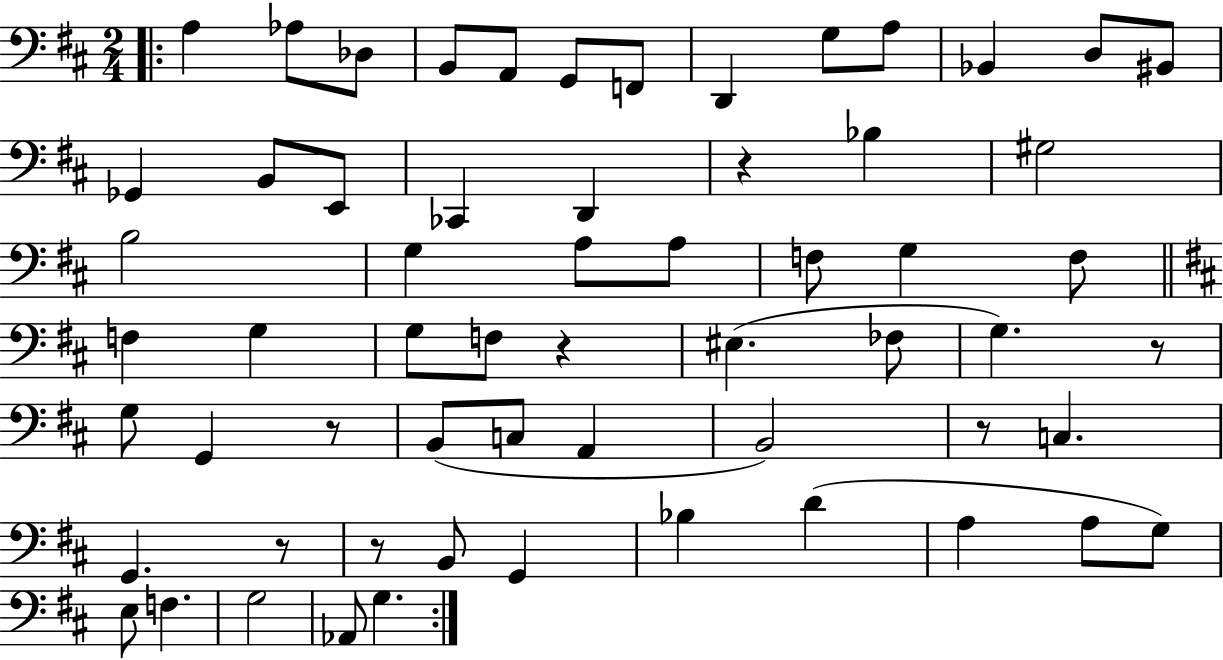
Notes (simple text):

A3/q Ab3/e Db3/e B2/e A2/e G2/e F2/e D2/q G3/e A3/e Bb2/q D3/e B#2/e Gb2/q B2/e E2/e Cb2/q D2/q R/q Bb3/q G#3/h B3/h G3/q A3/e A3/e F3/e G3/q F3/e F3/q G3/q G3/e F3/e R/q E#3/q. Fb3/e G3/q. R/e G3/e G2/q R/e B2/e C3/e A2/q B2/h R/e C3/q. G2/q. R/e R/e B2/e G2/q Bb3/q D4/q A3/q A3/e G3/e E3/e F3/q. G3/h Ab2/e G3/q.